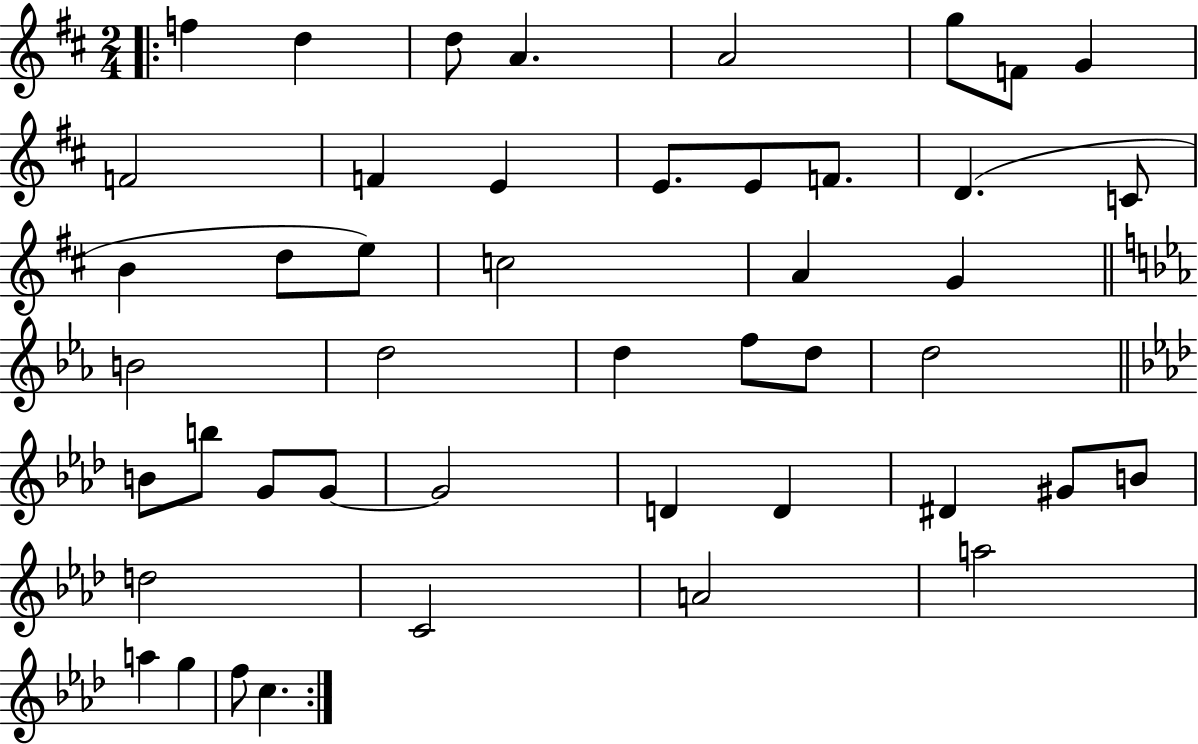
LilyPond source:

{
  \clef treble
  \numericTimeSignature
  \time 2/4
  \key d \major
  \repeat volta 2 { \bar ".|:" f''4 d''4 | d''8 a'4. | a'2 | g''8 f'8 g'4 | \break f'2 | f'4 e'4 | e'8. e'8 f'8. | d'4.( c'8 | \break b'4 d''8 e''8) | c''2 | a'4 g'4 | \bar "||" \break \key ees \major b'2 | d''2 | d''4 f''8 d''8 | d''2 | \break \bar "||" \break \key aes \major b'8 b''8 g'8 g'8~ | g'2 | d'4 d'4 | dis'4 gis'8 b'8 | \break d''2 | c'2 | a'2 | a''2 | \break a''4 g''4 | f''8 c''4. | }
}